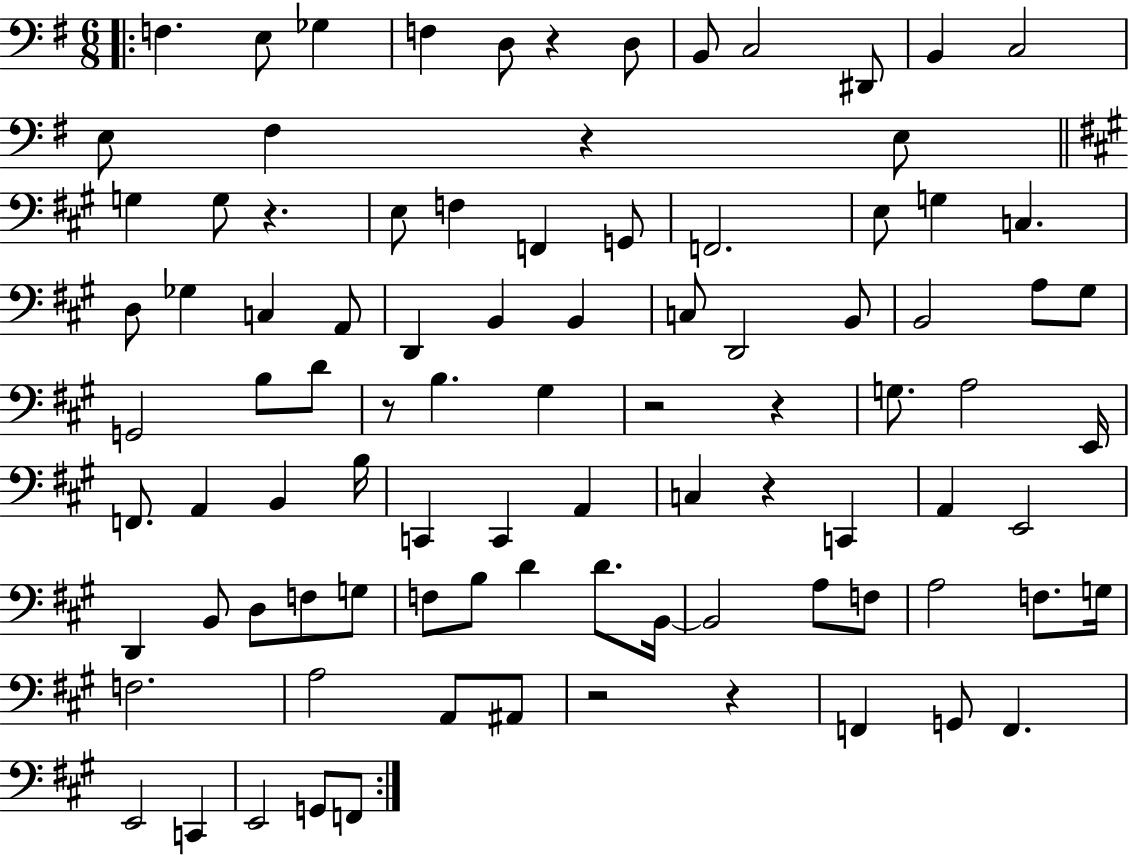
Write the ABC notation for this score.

X:1
T:
M:6/8
L:1/8
K:G clef=bass
|: =F,3 E, _G,2 | =F,2 D, z2 D, | B,, C,4 ^D,, | B,,2 C,4 |
E, F,2 z2 E, ||
K:A clef=bass
=G,2 =G, z3 | E, =F,2 =F,,2 =G,, | =F,,6 | E, =G,2 =C,3 |
D, _G,2 =C,2 A,, | D,,2 B,,2 B,,2 | =C, D,,4 B,, | B,,4 A, G, |
=G,,4 B, D | z B,3 G,2 | z4 z2 | =G,3/2 A,4 E,,/2 |
=F,,3/2 A,,2 B,,2 B,/2 | =C,,2 =C,,2 A,,2 | =C,2 z2 =C,,2 | A,,2 E,,4 |
D,,2 B,, D, =F, =G, | =F, B, D2 D3/2 B,,/2- | B,,4 A, =F, | A,4 =F,3/2 =G,/2 |
=F,6 | A,4 A,, ^A,, | z4 z2 | =F,,2 =G,, =F,,3 |
E,,4 =C,,2 | E,,4 =G,, =F,, :|